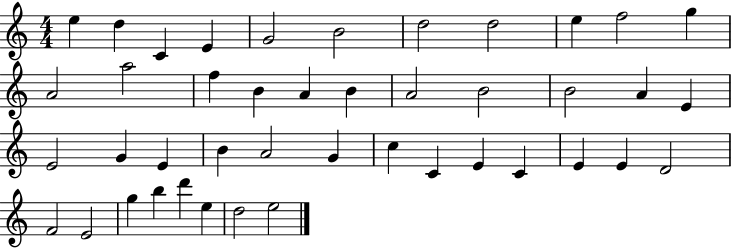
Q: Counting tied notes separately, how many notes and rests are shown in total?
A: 43